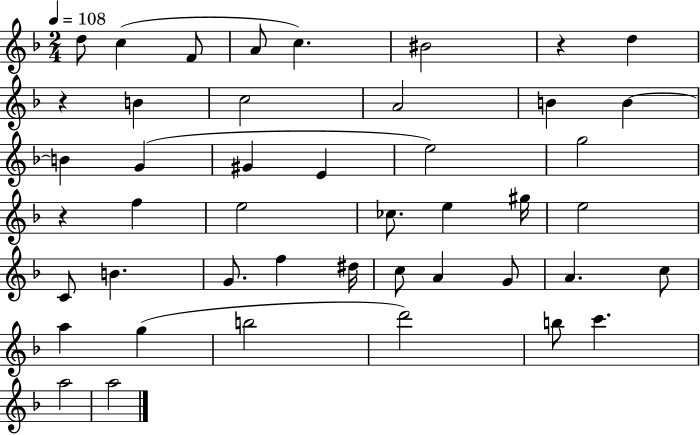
X:1
T:
M:2/4
L:1/8
Q:1/4=108
K:F
d (c2 F | A c3) | ^B4 | z2 d2 |
z2 =B2 | c4 | A4 | =B2 =B2- |
=B2 (G2 | ^G2 E2 | e4) | g4 |
z2 f2 | e4 | _c3/2 e2 ^g/2 | e4 |
C =B3 | G3/2 f2 ^d/2 | c A2 G | A3 c |
a2 (g2 | =b4 | d'4) | =b c'3 |
a4 | a4 |]